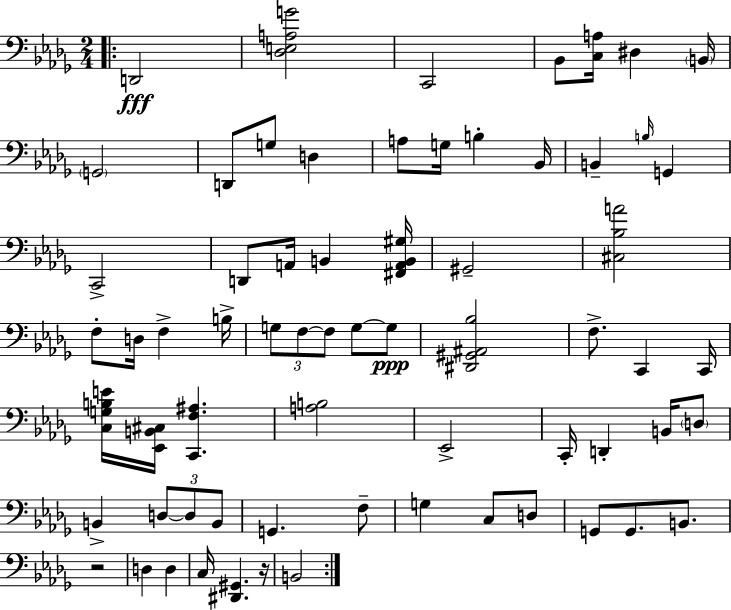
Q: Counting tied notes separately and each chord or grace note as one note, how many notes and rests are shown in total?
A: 66